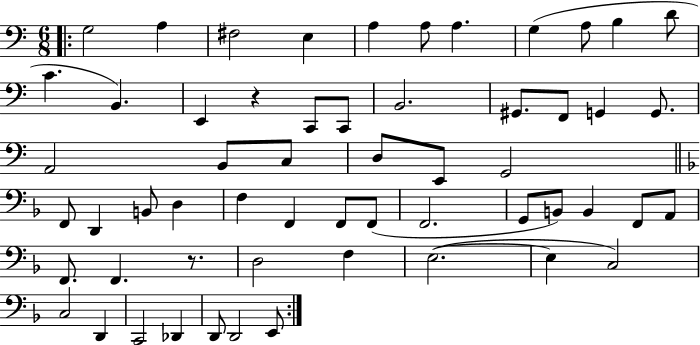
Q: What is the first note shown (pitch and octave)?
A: G3